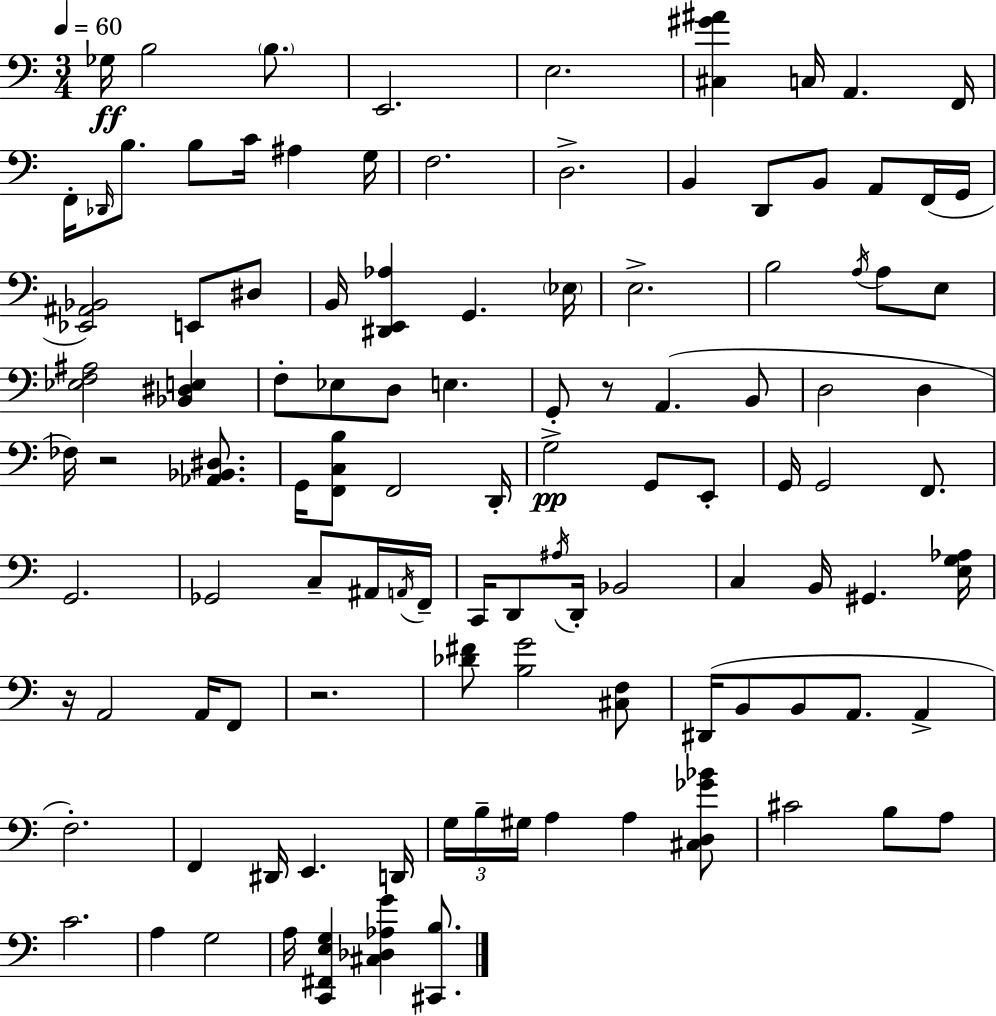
{
  \clef bass
  \numericTimeSignature
  \time 3/4
  \key a \minor
  \tempo 4 = 60
  ges16\ff b2 \parenthesize b8. | e,2. | e2. | <cis gis' ais'>4 c16 a,4. f,16 | \break f,16-. \grace { des,16 } b8. b8 c'16 ais4 g16 | f2. | d2.-> | b,4 d,8 b,8 a,8 f,16( g,16 | \break <ees, ais, bes,>2) e,8 dis8 | b,16 <dis, e, aes>4 g,4. \parenthesize ees16 | e2.-> | b2 \acciaccatura { a16 } a8 e8 | \break <ees f ais>2 <bes, dis e>4 | f8-. ees8 d8 e4. | g,8-. r8 a,4.( b,8 | d2 d4 | \break fes16) r2 <aes, bes, dis>8. | g,16 <f, c b>8 f,2 d,16-. | g2->\pp g,8 e,8-. | g,16 g,2 f,8. | \break g,2. | ges,2 c8-- ais,16 \acciaccatura { a,16 } f,16-- | c,16 d,8 \acciaccatura { ais16 } d,16-. bes,2 | c4 b,16 gis,4. <e g aes>16 | \break r16 a,2 a,16 f,8 | r2. | <des' fis'>8 <b g'>2 <cis f>8 | dis,16( b,8 b,8 a,8. a,4-> | \break f2.-.) | f,4 dis,16 e,4. d,16 | \tuplet 3/2 { g16 b16-- gis16 } a4 a4 <cis d ges' bes'>8 | cis'2 b8 a8 | \break c'2. | a4 g2 | a16 <c, fis, e g>4 <cis des aes g'>4 <cis, b>8. | \bar "|."
}